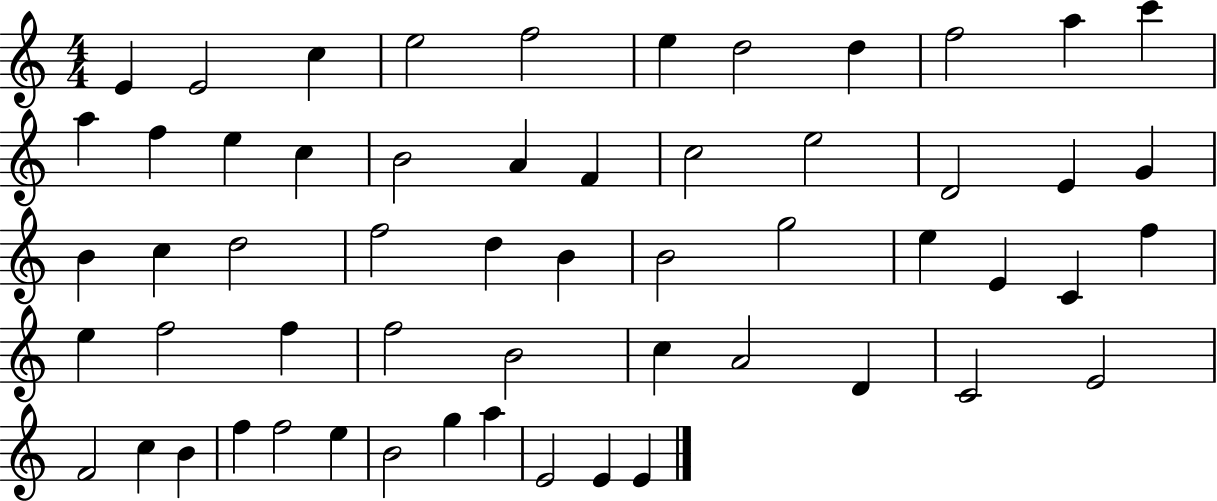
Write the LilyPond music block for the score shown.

{
  \clef treble
  \numericTimeSignature
  \time 4/4
  \key c \major
  e'4 e'2 c''4 | e''2 f''2 | e''4 d''2 d''4 | f''2 a''4 c'''4 | \break a''4 f''4 e''4 c''4 | b'2 a'4 f'4 | c''2 e''2 | d'2 e'4 g'4 | \break b'4 c''4 d''2 | f''2 d''4 b'4 | b'2 g''2 | e''4 e'4 c'4 f''4 | \break e''4 f''2 f''4 | f''2 b'2 | c''4 a'2 d'4 | c'2 e'2 | \break f'2 c''4 b'4 | f''4 f''2 e''4 | b'2 g''4 a''4 | e'2 e'4 e'4 | \break \bar "|."
}